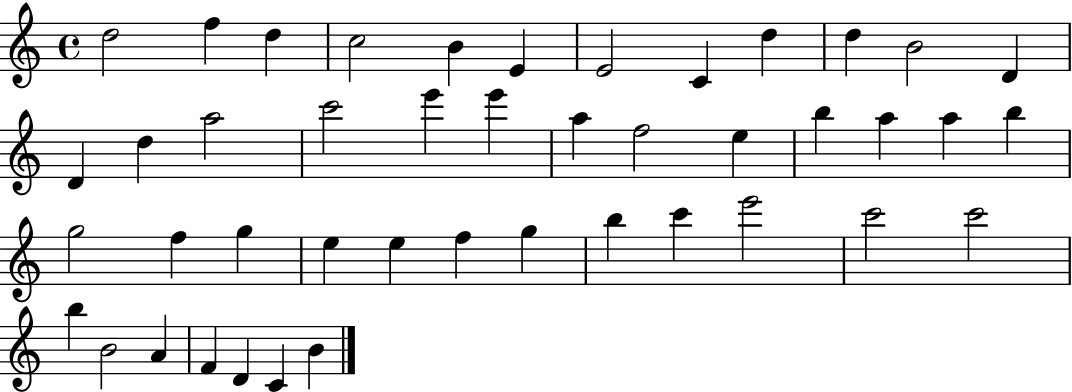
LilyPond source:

{
  \clef treble
  \time 4/4
  \defaultTimeSignature
  \key c \major
  d''2 f''4 d''4 | c''2 b'4 e'4 | e'2 c'4 d''4 | d''4 b'2 d'4 | \break d'4 d''4 a''2 | c'''2 e'''4 e'''4 | a''4 f''2 e''4 | b''4 a''4 a''4 b''4 | \break g''2 f''4 g''4 | e''4 e''4 f''4 g''4 | b''4 c'''4 e'''2 | c'''2 c'''2 | \break b''4 b'2 a'4 | f'4 d'4 c'4 b'4 | \bar "|."
}